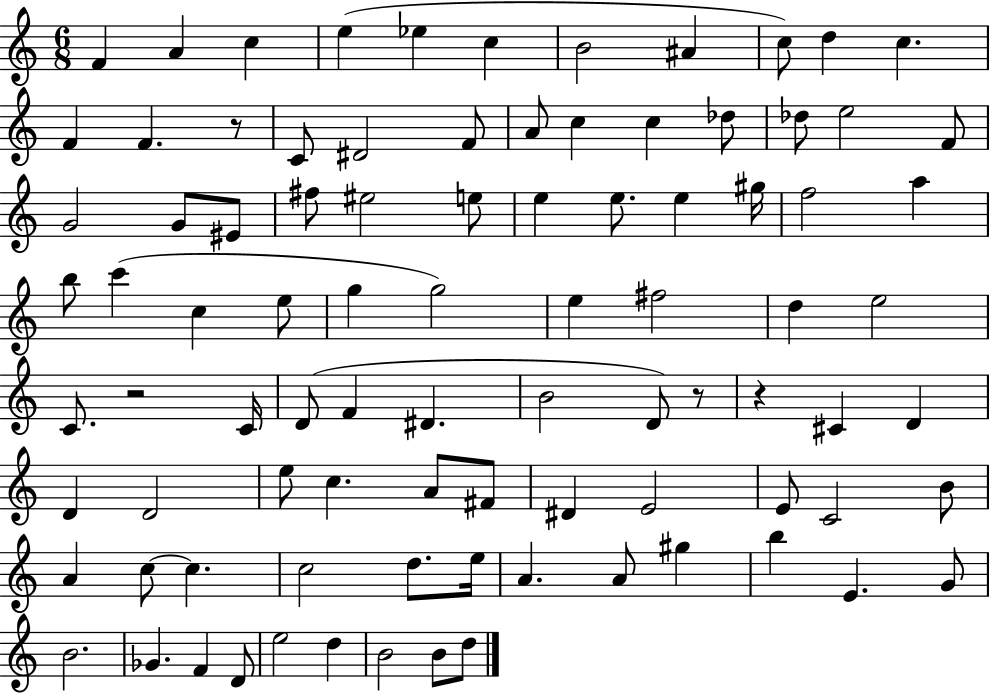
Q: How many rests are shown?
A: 4